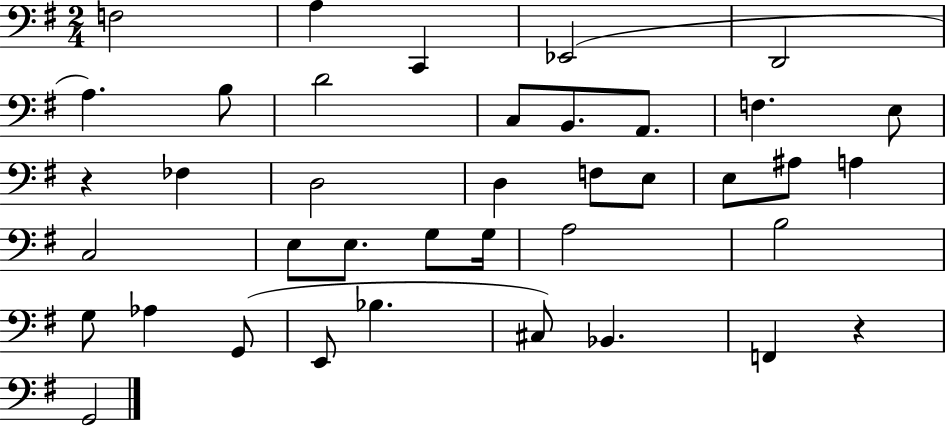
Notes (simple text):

F3/h A3/q C2/q Eb2/h D2/h A3/q. B3/e D4/h C3/e B2/e. A2/e. F3/q. E3/e R/q Fb3/q D3/h D3/q F3/e E3/e E3/e A#3/e A3/q C3/h E3/e E3/e. G3/e G3/s A3/h B3/h G3/e Ab3/q G2/e E2/e Bb3/q. C#3/e Bb2/q. F2/q R/q G2/h